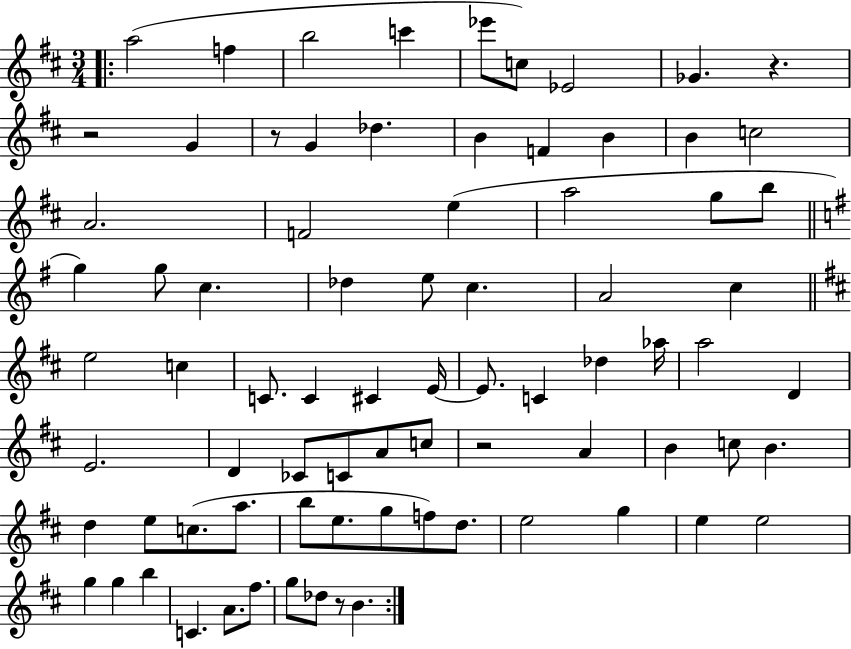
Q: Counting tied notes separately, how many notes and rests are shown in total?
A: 79